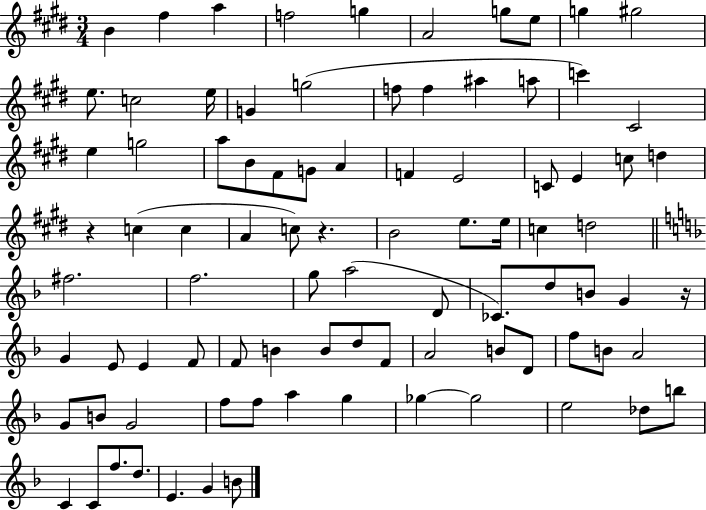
{
  \clef treble
  \numericTimeSignature
  \time 3/4
  \key e \major
  b'4 fis''4 a''4 | f''2 g''4 | a'2 g''8 e''8 | g''4 gis''2 | \break e''8. c''2 e''16 | g'4 g''2( | f''8 f''4 ais''4 a''8 | c'''4) cis'2 | \break e''4 g''2 | a''8 b'8 fis'8 g'8 a'4 | f'4 e'2 | c'8 e'4 c''8 d''4 | \break r4 c''4( c''4 | a'4 c''8) r4. | b'2 e''8. e''16 | c''4 d''2 | \break \bar "||" \break \key d \minor fis''2. | f''2. | g''8 a''2( d'8 | ces'8.) d''8 b'8 g'4 r16 | \break g'4 e'8 e'4 f'8 | f'8 b'4 b'8 d''8 f'8 | a'2 b'8 d'8 | f''8 b'8 a'2 | \break g'8 b'8 g'2 | f''8 f''8 a''4 g''4 | ges''4~ ges''2 | e''2 des''8 b''8 | \break c'4 c'8 f''8. d''8. | e'4. g'4 b'8 | \bar "|."
}